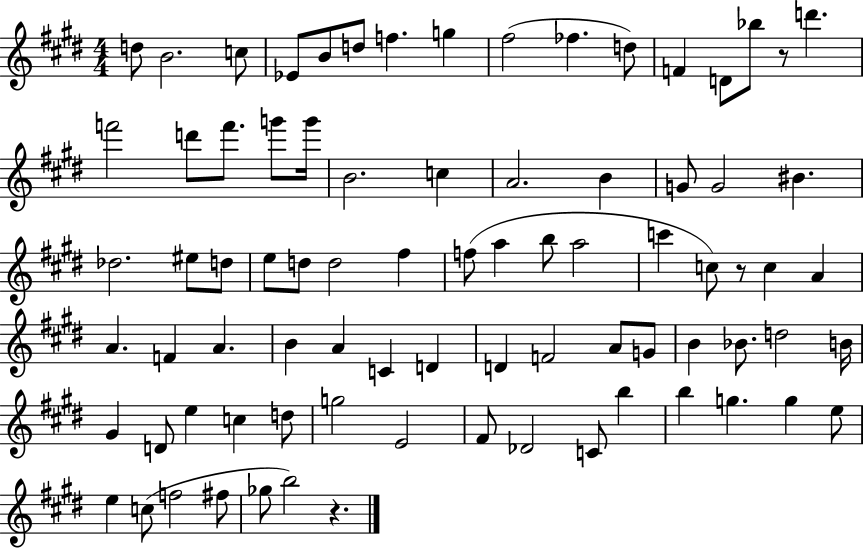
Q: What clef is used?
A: treble